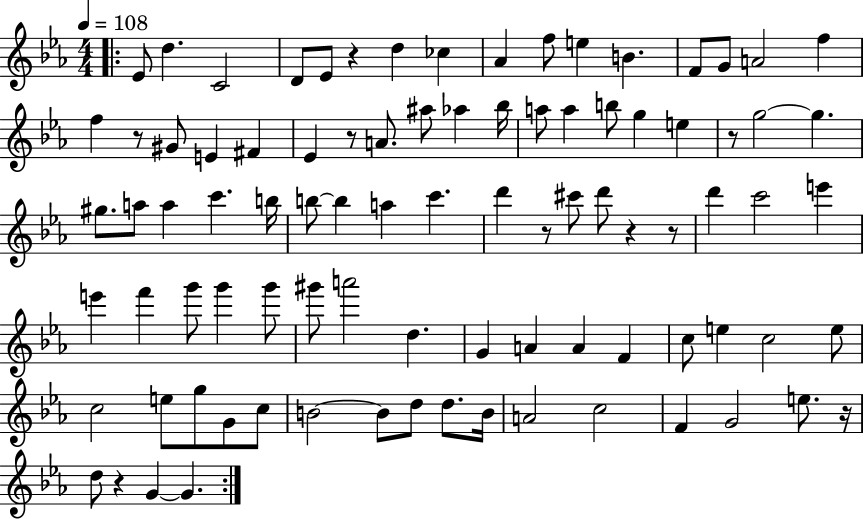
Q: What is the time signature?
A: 4/4